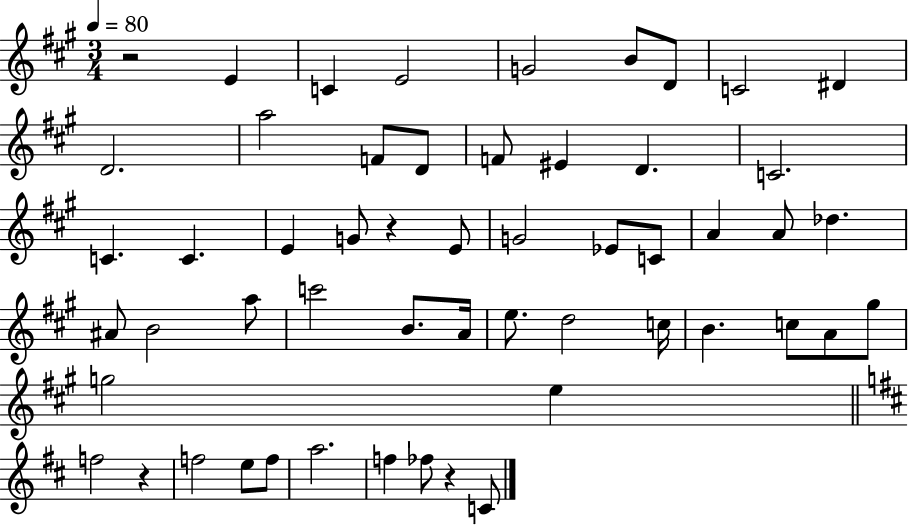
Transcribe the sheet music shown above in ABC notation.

X:1
T:
M:3/4
L:1/8
Q:1/4=80
K:A
z4 E2 | =C2 E4 | =G4 B D | =C4 ^D2 |
D6 | a4 =F D | =F ^E2 D3 | =C6 |
=C3 =C3 | E2 =G z2 E | =G4 _E =C | A2 A _d3 |
^A B4 =a | =c'4 B3/2 A/2 | e3/2 d4 =c/2 | B3 =c A g |
=g4 e2 ||
K:D
=f4 z2 | =f4 e =f | a6 | =f2 _f z2 =C |]